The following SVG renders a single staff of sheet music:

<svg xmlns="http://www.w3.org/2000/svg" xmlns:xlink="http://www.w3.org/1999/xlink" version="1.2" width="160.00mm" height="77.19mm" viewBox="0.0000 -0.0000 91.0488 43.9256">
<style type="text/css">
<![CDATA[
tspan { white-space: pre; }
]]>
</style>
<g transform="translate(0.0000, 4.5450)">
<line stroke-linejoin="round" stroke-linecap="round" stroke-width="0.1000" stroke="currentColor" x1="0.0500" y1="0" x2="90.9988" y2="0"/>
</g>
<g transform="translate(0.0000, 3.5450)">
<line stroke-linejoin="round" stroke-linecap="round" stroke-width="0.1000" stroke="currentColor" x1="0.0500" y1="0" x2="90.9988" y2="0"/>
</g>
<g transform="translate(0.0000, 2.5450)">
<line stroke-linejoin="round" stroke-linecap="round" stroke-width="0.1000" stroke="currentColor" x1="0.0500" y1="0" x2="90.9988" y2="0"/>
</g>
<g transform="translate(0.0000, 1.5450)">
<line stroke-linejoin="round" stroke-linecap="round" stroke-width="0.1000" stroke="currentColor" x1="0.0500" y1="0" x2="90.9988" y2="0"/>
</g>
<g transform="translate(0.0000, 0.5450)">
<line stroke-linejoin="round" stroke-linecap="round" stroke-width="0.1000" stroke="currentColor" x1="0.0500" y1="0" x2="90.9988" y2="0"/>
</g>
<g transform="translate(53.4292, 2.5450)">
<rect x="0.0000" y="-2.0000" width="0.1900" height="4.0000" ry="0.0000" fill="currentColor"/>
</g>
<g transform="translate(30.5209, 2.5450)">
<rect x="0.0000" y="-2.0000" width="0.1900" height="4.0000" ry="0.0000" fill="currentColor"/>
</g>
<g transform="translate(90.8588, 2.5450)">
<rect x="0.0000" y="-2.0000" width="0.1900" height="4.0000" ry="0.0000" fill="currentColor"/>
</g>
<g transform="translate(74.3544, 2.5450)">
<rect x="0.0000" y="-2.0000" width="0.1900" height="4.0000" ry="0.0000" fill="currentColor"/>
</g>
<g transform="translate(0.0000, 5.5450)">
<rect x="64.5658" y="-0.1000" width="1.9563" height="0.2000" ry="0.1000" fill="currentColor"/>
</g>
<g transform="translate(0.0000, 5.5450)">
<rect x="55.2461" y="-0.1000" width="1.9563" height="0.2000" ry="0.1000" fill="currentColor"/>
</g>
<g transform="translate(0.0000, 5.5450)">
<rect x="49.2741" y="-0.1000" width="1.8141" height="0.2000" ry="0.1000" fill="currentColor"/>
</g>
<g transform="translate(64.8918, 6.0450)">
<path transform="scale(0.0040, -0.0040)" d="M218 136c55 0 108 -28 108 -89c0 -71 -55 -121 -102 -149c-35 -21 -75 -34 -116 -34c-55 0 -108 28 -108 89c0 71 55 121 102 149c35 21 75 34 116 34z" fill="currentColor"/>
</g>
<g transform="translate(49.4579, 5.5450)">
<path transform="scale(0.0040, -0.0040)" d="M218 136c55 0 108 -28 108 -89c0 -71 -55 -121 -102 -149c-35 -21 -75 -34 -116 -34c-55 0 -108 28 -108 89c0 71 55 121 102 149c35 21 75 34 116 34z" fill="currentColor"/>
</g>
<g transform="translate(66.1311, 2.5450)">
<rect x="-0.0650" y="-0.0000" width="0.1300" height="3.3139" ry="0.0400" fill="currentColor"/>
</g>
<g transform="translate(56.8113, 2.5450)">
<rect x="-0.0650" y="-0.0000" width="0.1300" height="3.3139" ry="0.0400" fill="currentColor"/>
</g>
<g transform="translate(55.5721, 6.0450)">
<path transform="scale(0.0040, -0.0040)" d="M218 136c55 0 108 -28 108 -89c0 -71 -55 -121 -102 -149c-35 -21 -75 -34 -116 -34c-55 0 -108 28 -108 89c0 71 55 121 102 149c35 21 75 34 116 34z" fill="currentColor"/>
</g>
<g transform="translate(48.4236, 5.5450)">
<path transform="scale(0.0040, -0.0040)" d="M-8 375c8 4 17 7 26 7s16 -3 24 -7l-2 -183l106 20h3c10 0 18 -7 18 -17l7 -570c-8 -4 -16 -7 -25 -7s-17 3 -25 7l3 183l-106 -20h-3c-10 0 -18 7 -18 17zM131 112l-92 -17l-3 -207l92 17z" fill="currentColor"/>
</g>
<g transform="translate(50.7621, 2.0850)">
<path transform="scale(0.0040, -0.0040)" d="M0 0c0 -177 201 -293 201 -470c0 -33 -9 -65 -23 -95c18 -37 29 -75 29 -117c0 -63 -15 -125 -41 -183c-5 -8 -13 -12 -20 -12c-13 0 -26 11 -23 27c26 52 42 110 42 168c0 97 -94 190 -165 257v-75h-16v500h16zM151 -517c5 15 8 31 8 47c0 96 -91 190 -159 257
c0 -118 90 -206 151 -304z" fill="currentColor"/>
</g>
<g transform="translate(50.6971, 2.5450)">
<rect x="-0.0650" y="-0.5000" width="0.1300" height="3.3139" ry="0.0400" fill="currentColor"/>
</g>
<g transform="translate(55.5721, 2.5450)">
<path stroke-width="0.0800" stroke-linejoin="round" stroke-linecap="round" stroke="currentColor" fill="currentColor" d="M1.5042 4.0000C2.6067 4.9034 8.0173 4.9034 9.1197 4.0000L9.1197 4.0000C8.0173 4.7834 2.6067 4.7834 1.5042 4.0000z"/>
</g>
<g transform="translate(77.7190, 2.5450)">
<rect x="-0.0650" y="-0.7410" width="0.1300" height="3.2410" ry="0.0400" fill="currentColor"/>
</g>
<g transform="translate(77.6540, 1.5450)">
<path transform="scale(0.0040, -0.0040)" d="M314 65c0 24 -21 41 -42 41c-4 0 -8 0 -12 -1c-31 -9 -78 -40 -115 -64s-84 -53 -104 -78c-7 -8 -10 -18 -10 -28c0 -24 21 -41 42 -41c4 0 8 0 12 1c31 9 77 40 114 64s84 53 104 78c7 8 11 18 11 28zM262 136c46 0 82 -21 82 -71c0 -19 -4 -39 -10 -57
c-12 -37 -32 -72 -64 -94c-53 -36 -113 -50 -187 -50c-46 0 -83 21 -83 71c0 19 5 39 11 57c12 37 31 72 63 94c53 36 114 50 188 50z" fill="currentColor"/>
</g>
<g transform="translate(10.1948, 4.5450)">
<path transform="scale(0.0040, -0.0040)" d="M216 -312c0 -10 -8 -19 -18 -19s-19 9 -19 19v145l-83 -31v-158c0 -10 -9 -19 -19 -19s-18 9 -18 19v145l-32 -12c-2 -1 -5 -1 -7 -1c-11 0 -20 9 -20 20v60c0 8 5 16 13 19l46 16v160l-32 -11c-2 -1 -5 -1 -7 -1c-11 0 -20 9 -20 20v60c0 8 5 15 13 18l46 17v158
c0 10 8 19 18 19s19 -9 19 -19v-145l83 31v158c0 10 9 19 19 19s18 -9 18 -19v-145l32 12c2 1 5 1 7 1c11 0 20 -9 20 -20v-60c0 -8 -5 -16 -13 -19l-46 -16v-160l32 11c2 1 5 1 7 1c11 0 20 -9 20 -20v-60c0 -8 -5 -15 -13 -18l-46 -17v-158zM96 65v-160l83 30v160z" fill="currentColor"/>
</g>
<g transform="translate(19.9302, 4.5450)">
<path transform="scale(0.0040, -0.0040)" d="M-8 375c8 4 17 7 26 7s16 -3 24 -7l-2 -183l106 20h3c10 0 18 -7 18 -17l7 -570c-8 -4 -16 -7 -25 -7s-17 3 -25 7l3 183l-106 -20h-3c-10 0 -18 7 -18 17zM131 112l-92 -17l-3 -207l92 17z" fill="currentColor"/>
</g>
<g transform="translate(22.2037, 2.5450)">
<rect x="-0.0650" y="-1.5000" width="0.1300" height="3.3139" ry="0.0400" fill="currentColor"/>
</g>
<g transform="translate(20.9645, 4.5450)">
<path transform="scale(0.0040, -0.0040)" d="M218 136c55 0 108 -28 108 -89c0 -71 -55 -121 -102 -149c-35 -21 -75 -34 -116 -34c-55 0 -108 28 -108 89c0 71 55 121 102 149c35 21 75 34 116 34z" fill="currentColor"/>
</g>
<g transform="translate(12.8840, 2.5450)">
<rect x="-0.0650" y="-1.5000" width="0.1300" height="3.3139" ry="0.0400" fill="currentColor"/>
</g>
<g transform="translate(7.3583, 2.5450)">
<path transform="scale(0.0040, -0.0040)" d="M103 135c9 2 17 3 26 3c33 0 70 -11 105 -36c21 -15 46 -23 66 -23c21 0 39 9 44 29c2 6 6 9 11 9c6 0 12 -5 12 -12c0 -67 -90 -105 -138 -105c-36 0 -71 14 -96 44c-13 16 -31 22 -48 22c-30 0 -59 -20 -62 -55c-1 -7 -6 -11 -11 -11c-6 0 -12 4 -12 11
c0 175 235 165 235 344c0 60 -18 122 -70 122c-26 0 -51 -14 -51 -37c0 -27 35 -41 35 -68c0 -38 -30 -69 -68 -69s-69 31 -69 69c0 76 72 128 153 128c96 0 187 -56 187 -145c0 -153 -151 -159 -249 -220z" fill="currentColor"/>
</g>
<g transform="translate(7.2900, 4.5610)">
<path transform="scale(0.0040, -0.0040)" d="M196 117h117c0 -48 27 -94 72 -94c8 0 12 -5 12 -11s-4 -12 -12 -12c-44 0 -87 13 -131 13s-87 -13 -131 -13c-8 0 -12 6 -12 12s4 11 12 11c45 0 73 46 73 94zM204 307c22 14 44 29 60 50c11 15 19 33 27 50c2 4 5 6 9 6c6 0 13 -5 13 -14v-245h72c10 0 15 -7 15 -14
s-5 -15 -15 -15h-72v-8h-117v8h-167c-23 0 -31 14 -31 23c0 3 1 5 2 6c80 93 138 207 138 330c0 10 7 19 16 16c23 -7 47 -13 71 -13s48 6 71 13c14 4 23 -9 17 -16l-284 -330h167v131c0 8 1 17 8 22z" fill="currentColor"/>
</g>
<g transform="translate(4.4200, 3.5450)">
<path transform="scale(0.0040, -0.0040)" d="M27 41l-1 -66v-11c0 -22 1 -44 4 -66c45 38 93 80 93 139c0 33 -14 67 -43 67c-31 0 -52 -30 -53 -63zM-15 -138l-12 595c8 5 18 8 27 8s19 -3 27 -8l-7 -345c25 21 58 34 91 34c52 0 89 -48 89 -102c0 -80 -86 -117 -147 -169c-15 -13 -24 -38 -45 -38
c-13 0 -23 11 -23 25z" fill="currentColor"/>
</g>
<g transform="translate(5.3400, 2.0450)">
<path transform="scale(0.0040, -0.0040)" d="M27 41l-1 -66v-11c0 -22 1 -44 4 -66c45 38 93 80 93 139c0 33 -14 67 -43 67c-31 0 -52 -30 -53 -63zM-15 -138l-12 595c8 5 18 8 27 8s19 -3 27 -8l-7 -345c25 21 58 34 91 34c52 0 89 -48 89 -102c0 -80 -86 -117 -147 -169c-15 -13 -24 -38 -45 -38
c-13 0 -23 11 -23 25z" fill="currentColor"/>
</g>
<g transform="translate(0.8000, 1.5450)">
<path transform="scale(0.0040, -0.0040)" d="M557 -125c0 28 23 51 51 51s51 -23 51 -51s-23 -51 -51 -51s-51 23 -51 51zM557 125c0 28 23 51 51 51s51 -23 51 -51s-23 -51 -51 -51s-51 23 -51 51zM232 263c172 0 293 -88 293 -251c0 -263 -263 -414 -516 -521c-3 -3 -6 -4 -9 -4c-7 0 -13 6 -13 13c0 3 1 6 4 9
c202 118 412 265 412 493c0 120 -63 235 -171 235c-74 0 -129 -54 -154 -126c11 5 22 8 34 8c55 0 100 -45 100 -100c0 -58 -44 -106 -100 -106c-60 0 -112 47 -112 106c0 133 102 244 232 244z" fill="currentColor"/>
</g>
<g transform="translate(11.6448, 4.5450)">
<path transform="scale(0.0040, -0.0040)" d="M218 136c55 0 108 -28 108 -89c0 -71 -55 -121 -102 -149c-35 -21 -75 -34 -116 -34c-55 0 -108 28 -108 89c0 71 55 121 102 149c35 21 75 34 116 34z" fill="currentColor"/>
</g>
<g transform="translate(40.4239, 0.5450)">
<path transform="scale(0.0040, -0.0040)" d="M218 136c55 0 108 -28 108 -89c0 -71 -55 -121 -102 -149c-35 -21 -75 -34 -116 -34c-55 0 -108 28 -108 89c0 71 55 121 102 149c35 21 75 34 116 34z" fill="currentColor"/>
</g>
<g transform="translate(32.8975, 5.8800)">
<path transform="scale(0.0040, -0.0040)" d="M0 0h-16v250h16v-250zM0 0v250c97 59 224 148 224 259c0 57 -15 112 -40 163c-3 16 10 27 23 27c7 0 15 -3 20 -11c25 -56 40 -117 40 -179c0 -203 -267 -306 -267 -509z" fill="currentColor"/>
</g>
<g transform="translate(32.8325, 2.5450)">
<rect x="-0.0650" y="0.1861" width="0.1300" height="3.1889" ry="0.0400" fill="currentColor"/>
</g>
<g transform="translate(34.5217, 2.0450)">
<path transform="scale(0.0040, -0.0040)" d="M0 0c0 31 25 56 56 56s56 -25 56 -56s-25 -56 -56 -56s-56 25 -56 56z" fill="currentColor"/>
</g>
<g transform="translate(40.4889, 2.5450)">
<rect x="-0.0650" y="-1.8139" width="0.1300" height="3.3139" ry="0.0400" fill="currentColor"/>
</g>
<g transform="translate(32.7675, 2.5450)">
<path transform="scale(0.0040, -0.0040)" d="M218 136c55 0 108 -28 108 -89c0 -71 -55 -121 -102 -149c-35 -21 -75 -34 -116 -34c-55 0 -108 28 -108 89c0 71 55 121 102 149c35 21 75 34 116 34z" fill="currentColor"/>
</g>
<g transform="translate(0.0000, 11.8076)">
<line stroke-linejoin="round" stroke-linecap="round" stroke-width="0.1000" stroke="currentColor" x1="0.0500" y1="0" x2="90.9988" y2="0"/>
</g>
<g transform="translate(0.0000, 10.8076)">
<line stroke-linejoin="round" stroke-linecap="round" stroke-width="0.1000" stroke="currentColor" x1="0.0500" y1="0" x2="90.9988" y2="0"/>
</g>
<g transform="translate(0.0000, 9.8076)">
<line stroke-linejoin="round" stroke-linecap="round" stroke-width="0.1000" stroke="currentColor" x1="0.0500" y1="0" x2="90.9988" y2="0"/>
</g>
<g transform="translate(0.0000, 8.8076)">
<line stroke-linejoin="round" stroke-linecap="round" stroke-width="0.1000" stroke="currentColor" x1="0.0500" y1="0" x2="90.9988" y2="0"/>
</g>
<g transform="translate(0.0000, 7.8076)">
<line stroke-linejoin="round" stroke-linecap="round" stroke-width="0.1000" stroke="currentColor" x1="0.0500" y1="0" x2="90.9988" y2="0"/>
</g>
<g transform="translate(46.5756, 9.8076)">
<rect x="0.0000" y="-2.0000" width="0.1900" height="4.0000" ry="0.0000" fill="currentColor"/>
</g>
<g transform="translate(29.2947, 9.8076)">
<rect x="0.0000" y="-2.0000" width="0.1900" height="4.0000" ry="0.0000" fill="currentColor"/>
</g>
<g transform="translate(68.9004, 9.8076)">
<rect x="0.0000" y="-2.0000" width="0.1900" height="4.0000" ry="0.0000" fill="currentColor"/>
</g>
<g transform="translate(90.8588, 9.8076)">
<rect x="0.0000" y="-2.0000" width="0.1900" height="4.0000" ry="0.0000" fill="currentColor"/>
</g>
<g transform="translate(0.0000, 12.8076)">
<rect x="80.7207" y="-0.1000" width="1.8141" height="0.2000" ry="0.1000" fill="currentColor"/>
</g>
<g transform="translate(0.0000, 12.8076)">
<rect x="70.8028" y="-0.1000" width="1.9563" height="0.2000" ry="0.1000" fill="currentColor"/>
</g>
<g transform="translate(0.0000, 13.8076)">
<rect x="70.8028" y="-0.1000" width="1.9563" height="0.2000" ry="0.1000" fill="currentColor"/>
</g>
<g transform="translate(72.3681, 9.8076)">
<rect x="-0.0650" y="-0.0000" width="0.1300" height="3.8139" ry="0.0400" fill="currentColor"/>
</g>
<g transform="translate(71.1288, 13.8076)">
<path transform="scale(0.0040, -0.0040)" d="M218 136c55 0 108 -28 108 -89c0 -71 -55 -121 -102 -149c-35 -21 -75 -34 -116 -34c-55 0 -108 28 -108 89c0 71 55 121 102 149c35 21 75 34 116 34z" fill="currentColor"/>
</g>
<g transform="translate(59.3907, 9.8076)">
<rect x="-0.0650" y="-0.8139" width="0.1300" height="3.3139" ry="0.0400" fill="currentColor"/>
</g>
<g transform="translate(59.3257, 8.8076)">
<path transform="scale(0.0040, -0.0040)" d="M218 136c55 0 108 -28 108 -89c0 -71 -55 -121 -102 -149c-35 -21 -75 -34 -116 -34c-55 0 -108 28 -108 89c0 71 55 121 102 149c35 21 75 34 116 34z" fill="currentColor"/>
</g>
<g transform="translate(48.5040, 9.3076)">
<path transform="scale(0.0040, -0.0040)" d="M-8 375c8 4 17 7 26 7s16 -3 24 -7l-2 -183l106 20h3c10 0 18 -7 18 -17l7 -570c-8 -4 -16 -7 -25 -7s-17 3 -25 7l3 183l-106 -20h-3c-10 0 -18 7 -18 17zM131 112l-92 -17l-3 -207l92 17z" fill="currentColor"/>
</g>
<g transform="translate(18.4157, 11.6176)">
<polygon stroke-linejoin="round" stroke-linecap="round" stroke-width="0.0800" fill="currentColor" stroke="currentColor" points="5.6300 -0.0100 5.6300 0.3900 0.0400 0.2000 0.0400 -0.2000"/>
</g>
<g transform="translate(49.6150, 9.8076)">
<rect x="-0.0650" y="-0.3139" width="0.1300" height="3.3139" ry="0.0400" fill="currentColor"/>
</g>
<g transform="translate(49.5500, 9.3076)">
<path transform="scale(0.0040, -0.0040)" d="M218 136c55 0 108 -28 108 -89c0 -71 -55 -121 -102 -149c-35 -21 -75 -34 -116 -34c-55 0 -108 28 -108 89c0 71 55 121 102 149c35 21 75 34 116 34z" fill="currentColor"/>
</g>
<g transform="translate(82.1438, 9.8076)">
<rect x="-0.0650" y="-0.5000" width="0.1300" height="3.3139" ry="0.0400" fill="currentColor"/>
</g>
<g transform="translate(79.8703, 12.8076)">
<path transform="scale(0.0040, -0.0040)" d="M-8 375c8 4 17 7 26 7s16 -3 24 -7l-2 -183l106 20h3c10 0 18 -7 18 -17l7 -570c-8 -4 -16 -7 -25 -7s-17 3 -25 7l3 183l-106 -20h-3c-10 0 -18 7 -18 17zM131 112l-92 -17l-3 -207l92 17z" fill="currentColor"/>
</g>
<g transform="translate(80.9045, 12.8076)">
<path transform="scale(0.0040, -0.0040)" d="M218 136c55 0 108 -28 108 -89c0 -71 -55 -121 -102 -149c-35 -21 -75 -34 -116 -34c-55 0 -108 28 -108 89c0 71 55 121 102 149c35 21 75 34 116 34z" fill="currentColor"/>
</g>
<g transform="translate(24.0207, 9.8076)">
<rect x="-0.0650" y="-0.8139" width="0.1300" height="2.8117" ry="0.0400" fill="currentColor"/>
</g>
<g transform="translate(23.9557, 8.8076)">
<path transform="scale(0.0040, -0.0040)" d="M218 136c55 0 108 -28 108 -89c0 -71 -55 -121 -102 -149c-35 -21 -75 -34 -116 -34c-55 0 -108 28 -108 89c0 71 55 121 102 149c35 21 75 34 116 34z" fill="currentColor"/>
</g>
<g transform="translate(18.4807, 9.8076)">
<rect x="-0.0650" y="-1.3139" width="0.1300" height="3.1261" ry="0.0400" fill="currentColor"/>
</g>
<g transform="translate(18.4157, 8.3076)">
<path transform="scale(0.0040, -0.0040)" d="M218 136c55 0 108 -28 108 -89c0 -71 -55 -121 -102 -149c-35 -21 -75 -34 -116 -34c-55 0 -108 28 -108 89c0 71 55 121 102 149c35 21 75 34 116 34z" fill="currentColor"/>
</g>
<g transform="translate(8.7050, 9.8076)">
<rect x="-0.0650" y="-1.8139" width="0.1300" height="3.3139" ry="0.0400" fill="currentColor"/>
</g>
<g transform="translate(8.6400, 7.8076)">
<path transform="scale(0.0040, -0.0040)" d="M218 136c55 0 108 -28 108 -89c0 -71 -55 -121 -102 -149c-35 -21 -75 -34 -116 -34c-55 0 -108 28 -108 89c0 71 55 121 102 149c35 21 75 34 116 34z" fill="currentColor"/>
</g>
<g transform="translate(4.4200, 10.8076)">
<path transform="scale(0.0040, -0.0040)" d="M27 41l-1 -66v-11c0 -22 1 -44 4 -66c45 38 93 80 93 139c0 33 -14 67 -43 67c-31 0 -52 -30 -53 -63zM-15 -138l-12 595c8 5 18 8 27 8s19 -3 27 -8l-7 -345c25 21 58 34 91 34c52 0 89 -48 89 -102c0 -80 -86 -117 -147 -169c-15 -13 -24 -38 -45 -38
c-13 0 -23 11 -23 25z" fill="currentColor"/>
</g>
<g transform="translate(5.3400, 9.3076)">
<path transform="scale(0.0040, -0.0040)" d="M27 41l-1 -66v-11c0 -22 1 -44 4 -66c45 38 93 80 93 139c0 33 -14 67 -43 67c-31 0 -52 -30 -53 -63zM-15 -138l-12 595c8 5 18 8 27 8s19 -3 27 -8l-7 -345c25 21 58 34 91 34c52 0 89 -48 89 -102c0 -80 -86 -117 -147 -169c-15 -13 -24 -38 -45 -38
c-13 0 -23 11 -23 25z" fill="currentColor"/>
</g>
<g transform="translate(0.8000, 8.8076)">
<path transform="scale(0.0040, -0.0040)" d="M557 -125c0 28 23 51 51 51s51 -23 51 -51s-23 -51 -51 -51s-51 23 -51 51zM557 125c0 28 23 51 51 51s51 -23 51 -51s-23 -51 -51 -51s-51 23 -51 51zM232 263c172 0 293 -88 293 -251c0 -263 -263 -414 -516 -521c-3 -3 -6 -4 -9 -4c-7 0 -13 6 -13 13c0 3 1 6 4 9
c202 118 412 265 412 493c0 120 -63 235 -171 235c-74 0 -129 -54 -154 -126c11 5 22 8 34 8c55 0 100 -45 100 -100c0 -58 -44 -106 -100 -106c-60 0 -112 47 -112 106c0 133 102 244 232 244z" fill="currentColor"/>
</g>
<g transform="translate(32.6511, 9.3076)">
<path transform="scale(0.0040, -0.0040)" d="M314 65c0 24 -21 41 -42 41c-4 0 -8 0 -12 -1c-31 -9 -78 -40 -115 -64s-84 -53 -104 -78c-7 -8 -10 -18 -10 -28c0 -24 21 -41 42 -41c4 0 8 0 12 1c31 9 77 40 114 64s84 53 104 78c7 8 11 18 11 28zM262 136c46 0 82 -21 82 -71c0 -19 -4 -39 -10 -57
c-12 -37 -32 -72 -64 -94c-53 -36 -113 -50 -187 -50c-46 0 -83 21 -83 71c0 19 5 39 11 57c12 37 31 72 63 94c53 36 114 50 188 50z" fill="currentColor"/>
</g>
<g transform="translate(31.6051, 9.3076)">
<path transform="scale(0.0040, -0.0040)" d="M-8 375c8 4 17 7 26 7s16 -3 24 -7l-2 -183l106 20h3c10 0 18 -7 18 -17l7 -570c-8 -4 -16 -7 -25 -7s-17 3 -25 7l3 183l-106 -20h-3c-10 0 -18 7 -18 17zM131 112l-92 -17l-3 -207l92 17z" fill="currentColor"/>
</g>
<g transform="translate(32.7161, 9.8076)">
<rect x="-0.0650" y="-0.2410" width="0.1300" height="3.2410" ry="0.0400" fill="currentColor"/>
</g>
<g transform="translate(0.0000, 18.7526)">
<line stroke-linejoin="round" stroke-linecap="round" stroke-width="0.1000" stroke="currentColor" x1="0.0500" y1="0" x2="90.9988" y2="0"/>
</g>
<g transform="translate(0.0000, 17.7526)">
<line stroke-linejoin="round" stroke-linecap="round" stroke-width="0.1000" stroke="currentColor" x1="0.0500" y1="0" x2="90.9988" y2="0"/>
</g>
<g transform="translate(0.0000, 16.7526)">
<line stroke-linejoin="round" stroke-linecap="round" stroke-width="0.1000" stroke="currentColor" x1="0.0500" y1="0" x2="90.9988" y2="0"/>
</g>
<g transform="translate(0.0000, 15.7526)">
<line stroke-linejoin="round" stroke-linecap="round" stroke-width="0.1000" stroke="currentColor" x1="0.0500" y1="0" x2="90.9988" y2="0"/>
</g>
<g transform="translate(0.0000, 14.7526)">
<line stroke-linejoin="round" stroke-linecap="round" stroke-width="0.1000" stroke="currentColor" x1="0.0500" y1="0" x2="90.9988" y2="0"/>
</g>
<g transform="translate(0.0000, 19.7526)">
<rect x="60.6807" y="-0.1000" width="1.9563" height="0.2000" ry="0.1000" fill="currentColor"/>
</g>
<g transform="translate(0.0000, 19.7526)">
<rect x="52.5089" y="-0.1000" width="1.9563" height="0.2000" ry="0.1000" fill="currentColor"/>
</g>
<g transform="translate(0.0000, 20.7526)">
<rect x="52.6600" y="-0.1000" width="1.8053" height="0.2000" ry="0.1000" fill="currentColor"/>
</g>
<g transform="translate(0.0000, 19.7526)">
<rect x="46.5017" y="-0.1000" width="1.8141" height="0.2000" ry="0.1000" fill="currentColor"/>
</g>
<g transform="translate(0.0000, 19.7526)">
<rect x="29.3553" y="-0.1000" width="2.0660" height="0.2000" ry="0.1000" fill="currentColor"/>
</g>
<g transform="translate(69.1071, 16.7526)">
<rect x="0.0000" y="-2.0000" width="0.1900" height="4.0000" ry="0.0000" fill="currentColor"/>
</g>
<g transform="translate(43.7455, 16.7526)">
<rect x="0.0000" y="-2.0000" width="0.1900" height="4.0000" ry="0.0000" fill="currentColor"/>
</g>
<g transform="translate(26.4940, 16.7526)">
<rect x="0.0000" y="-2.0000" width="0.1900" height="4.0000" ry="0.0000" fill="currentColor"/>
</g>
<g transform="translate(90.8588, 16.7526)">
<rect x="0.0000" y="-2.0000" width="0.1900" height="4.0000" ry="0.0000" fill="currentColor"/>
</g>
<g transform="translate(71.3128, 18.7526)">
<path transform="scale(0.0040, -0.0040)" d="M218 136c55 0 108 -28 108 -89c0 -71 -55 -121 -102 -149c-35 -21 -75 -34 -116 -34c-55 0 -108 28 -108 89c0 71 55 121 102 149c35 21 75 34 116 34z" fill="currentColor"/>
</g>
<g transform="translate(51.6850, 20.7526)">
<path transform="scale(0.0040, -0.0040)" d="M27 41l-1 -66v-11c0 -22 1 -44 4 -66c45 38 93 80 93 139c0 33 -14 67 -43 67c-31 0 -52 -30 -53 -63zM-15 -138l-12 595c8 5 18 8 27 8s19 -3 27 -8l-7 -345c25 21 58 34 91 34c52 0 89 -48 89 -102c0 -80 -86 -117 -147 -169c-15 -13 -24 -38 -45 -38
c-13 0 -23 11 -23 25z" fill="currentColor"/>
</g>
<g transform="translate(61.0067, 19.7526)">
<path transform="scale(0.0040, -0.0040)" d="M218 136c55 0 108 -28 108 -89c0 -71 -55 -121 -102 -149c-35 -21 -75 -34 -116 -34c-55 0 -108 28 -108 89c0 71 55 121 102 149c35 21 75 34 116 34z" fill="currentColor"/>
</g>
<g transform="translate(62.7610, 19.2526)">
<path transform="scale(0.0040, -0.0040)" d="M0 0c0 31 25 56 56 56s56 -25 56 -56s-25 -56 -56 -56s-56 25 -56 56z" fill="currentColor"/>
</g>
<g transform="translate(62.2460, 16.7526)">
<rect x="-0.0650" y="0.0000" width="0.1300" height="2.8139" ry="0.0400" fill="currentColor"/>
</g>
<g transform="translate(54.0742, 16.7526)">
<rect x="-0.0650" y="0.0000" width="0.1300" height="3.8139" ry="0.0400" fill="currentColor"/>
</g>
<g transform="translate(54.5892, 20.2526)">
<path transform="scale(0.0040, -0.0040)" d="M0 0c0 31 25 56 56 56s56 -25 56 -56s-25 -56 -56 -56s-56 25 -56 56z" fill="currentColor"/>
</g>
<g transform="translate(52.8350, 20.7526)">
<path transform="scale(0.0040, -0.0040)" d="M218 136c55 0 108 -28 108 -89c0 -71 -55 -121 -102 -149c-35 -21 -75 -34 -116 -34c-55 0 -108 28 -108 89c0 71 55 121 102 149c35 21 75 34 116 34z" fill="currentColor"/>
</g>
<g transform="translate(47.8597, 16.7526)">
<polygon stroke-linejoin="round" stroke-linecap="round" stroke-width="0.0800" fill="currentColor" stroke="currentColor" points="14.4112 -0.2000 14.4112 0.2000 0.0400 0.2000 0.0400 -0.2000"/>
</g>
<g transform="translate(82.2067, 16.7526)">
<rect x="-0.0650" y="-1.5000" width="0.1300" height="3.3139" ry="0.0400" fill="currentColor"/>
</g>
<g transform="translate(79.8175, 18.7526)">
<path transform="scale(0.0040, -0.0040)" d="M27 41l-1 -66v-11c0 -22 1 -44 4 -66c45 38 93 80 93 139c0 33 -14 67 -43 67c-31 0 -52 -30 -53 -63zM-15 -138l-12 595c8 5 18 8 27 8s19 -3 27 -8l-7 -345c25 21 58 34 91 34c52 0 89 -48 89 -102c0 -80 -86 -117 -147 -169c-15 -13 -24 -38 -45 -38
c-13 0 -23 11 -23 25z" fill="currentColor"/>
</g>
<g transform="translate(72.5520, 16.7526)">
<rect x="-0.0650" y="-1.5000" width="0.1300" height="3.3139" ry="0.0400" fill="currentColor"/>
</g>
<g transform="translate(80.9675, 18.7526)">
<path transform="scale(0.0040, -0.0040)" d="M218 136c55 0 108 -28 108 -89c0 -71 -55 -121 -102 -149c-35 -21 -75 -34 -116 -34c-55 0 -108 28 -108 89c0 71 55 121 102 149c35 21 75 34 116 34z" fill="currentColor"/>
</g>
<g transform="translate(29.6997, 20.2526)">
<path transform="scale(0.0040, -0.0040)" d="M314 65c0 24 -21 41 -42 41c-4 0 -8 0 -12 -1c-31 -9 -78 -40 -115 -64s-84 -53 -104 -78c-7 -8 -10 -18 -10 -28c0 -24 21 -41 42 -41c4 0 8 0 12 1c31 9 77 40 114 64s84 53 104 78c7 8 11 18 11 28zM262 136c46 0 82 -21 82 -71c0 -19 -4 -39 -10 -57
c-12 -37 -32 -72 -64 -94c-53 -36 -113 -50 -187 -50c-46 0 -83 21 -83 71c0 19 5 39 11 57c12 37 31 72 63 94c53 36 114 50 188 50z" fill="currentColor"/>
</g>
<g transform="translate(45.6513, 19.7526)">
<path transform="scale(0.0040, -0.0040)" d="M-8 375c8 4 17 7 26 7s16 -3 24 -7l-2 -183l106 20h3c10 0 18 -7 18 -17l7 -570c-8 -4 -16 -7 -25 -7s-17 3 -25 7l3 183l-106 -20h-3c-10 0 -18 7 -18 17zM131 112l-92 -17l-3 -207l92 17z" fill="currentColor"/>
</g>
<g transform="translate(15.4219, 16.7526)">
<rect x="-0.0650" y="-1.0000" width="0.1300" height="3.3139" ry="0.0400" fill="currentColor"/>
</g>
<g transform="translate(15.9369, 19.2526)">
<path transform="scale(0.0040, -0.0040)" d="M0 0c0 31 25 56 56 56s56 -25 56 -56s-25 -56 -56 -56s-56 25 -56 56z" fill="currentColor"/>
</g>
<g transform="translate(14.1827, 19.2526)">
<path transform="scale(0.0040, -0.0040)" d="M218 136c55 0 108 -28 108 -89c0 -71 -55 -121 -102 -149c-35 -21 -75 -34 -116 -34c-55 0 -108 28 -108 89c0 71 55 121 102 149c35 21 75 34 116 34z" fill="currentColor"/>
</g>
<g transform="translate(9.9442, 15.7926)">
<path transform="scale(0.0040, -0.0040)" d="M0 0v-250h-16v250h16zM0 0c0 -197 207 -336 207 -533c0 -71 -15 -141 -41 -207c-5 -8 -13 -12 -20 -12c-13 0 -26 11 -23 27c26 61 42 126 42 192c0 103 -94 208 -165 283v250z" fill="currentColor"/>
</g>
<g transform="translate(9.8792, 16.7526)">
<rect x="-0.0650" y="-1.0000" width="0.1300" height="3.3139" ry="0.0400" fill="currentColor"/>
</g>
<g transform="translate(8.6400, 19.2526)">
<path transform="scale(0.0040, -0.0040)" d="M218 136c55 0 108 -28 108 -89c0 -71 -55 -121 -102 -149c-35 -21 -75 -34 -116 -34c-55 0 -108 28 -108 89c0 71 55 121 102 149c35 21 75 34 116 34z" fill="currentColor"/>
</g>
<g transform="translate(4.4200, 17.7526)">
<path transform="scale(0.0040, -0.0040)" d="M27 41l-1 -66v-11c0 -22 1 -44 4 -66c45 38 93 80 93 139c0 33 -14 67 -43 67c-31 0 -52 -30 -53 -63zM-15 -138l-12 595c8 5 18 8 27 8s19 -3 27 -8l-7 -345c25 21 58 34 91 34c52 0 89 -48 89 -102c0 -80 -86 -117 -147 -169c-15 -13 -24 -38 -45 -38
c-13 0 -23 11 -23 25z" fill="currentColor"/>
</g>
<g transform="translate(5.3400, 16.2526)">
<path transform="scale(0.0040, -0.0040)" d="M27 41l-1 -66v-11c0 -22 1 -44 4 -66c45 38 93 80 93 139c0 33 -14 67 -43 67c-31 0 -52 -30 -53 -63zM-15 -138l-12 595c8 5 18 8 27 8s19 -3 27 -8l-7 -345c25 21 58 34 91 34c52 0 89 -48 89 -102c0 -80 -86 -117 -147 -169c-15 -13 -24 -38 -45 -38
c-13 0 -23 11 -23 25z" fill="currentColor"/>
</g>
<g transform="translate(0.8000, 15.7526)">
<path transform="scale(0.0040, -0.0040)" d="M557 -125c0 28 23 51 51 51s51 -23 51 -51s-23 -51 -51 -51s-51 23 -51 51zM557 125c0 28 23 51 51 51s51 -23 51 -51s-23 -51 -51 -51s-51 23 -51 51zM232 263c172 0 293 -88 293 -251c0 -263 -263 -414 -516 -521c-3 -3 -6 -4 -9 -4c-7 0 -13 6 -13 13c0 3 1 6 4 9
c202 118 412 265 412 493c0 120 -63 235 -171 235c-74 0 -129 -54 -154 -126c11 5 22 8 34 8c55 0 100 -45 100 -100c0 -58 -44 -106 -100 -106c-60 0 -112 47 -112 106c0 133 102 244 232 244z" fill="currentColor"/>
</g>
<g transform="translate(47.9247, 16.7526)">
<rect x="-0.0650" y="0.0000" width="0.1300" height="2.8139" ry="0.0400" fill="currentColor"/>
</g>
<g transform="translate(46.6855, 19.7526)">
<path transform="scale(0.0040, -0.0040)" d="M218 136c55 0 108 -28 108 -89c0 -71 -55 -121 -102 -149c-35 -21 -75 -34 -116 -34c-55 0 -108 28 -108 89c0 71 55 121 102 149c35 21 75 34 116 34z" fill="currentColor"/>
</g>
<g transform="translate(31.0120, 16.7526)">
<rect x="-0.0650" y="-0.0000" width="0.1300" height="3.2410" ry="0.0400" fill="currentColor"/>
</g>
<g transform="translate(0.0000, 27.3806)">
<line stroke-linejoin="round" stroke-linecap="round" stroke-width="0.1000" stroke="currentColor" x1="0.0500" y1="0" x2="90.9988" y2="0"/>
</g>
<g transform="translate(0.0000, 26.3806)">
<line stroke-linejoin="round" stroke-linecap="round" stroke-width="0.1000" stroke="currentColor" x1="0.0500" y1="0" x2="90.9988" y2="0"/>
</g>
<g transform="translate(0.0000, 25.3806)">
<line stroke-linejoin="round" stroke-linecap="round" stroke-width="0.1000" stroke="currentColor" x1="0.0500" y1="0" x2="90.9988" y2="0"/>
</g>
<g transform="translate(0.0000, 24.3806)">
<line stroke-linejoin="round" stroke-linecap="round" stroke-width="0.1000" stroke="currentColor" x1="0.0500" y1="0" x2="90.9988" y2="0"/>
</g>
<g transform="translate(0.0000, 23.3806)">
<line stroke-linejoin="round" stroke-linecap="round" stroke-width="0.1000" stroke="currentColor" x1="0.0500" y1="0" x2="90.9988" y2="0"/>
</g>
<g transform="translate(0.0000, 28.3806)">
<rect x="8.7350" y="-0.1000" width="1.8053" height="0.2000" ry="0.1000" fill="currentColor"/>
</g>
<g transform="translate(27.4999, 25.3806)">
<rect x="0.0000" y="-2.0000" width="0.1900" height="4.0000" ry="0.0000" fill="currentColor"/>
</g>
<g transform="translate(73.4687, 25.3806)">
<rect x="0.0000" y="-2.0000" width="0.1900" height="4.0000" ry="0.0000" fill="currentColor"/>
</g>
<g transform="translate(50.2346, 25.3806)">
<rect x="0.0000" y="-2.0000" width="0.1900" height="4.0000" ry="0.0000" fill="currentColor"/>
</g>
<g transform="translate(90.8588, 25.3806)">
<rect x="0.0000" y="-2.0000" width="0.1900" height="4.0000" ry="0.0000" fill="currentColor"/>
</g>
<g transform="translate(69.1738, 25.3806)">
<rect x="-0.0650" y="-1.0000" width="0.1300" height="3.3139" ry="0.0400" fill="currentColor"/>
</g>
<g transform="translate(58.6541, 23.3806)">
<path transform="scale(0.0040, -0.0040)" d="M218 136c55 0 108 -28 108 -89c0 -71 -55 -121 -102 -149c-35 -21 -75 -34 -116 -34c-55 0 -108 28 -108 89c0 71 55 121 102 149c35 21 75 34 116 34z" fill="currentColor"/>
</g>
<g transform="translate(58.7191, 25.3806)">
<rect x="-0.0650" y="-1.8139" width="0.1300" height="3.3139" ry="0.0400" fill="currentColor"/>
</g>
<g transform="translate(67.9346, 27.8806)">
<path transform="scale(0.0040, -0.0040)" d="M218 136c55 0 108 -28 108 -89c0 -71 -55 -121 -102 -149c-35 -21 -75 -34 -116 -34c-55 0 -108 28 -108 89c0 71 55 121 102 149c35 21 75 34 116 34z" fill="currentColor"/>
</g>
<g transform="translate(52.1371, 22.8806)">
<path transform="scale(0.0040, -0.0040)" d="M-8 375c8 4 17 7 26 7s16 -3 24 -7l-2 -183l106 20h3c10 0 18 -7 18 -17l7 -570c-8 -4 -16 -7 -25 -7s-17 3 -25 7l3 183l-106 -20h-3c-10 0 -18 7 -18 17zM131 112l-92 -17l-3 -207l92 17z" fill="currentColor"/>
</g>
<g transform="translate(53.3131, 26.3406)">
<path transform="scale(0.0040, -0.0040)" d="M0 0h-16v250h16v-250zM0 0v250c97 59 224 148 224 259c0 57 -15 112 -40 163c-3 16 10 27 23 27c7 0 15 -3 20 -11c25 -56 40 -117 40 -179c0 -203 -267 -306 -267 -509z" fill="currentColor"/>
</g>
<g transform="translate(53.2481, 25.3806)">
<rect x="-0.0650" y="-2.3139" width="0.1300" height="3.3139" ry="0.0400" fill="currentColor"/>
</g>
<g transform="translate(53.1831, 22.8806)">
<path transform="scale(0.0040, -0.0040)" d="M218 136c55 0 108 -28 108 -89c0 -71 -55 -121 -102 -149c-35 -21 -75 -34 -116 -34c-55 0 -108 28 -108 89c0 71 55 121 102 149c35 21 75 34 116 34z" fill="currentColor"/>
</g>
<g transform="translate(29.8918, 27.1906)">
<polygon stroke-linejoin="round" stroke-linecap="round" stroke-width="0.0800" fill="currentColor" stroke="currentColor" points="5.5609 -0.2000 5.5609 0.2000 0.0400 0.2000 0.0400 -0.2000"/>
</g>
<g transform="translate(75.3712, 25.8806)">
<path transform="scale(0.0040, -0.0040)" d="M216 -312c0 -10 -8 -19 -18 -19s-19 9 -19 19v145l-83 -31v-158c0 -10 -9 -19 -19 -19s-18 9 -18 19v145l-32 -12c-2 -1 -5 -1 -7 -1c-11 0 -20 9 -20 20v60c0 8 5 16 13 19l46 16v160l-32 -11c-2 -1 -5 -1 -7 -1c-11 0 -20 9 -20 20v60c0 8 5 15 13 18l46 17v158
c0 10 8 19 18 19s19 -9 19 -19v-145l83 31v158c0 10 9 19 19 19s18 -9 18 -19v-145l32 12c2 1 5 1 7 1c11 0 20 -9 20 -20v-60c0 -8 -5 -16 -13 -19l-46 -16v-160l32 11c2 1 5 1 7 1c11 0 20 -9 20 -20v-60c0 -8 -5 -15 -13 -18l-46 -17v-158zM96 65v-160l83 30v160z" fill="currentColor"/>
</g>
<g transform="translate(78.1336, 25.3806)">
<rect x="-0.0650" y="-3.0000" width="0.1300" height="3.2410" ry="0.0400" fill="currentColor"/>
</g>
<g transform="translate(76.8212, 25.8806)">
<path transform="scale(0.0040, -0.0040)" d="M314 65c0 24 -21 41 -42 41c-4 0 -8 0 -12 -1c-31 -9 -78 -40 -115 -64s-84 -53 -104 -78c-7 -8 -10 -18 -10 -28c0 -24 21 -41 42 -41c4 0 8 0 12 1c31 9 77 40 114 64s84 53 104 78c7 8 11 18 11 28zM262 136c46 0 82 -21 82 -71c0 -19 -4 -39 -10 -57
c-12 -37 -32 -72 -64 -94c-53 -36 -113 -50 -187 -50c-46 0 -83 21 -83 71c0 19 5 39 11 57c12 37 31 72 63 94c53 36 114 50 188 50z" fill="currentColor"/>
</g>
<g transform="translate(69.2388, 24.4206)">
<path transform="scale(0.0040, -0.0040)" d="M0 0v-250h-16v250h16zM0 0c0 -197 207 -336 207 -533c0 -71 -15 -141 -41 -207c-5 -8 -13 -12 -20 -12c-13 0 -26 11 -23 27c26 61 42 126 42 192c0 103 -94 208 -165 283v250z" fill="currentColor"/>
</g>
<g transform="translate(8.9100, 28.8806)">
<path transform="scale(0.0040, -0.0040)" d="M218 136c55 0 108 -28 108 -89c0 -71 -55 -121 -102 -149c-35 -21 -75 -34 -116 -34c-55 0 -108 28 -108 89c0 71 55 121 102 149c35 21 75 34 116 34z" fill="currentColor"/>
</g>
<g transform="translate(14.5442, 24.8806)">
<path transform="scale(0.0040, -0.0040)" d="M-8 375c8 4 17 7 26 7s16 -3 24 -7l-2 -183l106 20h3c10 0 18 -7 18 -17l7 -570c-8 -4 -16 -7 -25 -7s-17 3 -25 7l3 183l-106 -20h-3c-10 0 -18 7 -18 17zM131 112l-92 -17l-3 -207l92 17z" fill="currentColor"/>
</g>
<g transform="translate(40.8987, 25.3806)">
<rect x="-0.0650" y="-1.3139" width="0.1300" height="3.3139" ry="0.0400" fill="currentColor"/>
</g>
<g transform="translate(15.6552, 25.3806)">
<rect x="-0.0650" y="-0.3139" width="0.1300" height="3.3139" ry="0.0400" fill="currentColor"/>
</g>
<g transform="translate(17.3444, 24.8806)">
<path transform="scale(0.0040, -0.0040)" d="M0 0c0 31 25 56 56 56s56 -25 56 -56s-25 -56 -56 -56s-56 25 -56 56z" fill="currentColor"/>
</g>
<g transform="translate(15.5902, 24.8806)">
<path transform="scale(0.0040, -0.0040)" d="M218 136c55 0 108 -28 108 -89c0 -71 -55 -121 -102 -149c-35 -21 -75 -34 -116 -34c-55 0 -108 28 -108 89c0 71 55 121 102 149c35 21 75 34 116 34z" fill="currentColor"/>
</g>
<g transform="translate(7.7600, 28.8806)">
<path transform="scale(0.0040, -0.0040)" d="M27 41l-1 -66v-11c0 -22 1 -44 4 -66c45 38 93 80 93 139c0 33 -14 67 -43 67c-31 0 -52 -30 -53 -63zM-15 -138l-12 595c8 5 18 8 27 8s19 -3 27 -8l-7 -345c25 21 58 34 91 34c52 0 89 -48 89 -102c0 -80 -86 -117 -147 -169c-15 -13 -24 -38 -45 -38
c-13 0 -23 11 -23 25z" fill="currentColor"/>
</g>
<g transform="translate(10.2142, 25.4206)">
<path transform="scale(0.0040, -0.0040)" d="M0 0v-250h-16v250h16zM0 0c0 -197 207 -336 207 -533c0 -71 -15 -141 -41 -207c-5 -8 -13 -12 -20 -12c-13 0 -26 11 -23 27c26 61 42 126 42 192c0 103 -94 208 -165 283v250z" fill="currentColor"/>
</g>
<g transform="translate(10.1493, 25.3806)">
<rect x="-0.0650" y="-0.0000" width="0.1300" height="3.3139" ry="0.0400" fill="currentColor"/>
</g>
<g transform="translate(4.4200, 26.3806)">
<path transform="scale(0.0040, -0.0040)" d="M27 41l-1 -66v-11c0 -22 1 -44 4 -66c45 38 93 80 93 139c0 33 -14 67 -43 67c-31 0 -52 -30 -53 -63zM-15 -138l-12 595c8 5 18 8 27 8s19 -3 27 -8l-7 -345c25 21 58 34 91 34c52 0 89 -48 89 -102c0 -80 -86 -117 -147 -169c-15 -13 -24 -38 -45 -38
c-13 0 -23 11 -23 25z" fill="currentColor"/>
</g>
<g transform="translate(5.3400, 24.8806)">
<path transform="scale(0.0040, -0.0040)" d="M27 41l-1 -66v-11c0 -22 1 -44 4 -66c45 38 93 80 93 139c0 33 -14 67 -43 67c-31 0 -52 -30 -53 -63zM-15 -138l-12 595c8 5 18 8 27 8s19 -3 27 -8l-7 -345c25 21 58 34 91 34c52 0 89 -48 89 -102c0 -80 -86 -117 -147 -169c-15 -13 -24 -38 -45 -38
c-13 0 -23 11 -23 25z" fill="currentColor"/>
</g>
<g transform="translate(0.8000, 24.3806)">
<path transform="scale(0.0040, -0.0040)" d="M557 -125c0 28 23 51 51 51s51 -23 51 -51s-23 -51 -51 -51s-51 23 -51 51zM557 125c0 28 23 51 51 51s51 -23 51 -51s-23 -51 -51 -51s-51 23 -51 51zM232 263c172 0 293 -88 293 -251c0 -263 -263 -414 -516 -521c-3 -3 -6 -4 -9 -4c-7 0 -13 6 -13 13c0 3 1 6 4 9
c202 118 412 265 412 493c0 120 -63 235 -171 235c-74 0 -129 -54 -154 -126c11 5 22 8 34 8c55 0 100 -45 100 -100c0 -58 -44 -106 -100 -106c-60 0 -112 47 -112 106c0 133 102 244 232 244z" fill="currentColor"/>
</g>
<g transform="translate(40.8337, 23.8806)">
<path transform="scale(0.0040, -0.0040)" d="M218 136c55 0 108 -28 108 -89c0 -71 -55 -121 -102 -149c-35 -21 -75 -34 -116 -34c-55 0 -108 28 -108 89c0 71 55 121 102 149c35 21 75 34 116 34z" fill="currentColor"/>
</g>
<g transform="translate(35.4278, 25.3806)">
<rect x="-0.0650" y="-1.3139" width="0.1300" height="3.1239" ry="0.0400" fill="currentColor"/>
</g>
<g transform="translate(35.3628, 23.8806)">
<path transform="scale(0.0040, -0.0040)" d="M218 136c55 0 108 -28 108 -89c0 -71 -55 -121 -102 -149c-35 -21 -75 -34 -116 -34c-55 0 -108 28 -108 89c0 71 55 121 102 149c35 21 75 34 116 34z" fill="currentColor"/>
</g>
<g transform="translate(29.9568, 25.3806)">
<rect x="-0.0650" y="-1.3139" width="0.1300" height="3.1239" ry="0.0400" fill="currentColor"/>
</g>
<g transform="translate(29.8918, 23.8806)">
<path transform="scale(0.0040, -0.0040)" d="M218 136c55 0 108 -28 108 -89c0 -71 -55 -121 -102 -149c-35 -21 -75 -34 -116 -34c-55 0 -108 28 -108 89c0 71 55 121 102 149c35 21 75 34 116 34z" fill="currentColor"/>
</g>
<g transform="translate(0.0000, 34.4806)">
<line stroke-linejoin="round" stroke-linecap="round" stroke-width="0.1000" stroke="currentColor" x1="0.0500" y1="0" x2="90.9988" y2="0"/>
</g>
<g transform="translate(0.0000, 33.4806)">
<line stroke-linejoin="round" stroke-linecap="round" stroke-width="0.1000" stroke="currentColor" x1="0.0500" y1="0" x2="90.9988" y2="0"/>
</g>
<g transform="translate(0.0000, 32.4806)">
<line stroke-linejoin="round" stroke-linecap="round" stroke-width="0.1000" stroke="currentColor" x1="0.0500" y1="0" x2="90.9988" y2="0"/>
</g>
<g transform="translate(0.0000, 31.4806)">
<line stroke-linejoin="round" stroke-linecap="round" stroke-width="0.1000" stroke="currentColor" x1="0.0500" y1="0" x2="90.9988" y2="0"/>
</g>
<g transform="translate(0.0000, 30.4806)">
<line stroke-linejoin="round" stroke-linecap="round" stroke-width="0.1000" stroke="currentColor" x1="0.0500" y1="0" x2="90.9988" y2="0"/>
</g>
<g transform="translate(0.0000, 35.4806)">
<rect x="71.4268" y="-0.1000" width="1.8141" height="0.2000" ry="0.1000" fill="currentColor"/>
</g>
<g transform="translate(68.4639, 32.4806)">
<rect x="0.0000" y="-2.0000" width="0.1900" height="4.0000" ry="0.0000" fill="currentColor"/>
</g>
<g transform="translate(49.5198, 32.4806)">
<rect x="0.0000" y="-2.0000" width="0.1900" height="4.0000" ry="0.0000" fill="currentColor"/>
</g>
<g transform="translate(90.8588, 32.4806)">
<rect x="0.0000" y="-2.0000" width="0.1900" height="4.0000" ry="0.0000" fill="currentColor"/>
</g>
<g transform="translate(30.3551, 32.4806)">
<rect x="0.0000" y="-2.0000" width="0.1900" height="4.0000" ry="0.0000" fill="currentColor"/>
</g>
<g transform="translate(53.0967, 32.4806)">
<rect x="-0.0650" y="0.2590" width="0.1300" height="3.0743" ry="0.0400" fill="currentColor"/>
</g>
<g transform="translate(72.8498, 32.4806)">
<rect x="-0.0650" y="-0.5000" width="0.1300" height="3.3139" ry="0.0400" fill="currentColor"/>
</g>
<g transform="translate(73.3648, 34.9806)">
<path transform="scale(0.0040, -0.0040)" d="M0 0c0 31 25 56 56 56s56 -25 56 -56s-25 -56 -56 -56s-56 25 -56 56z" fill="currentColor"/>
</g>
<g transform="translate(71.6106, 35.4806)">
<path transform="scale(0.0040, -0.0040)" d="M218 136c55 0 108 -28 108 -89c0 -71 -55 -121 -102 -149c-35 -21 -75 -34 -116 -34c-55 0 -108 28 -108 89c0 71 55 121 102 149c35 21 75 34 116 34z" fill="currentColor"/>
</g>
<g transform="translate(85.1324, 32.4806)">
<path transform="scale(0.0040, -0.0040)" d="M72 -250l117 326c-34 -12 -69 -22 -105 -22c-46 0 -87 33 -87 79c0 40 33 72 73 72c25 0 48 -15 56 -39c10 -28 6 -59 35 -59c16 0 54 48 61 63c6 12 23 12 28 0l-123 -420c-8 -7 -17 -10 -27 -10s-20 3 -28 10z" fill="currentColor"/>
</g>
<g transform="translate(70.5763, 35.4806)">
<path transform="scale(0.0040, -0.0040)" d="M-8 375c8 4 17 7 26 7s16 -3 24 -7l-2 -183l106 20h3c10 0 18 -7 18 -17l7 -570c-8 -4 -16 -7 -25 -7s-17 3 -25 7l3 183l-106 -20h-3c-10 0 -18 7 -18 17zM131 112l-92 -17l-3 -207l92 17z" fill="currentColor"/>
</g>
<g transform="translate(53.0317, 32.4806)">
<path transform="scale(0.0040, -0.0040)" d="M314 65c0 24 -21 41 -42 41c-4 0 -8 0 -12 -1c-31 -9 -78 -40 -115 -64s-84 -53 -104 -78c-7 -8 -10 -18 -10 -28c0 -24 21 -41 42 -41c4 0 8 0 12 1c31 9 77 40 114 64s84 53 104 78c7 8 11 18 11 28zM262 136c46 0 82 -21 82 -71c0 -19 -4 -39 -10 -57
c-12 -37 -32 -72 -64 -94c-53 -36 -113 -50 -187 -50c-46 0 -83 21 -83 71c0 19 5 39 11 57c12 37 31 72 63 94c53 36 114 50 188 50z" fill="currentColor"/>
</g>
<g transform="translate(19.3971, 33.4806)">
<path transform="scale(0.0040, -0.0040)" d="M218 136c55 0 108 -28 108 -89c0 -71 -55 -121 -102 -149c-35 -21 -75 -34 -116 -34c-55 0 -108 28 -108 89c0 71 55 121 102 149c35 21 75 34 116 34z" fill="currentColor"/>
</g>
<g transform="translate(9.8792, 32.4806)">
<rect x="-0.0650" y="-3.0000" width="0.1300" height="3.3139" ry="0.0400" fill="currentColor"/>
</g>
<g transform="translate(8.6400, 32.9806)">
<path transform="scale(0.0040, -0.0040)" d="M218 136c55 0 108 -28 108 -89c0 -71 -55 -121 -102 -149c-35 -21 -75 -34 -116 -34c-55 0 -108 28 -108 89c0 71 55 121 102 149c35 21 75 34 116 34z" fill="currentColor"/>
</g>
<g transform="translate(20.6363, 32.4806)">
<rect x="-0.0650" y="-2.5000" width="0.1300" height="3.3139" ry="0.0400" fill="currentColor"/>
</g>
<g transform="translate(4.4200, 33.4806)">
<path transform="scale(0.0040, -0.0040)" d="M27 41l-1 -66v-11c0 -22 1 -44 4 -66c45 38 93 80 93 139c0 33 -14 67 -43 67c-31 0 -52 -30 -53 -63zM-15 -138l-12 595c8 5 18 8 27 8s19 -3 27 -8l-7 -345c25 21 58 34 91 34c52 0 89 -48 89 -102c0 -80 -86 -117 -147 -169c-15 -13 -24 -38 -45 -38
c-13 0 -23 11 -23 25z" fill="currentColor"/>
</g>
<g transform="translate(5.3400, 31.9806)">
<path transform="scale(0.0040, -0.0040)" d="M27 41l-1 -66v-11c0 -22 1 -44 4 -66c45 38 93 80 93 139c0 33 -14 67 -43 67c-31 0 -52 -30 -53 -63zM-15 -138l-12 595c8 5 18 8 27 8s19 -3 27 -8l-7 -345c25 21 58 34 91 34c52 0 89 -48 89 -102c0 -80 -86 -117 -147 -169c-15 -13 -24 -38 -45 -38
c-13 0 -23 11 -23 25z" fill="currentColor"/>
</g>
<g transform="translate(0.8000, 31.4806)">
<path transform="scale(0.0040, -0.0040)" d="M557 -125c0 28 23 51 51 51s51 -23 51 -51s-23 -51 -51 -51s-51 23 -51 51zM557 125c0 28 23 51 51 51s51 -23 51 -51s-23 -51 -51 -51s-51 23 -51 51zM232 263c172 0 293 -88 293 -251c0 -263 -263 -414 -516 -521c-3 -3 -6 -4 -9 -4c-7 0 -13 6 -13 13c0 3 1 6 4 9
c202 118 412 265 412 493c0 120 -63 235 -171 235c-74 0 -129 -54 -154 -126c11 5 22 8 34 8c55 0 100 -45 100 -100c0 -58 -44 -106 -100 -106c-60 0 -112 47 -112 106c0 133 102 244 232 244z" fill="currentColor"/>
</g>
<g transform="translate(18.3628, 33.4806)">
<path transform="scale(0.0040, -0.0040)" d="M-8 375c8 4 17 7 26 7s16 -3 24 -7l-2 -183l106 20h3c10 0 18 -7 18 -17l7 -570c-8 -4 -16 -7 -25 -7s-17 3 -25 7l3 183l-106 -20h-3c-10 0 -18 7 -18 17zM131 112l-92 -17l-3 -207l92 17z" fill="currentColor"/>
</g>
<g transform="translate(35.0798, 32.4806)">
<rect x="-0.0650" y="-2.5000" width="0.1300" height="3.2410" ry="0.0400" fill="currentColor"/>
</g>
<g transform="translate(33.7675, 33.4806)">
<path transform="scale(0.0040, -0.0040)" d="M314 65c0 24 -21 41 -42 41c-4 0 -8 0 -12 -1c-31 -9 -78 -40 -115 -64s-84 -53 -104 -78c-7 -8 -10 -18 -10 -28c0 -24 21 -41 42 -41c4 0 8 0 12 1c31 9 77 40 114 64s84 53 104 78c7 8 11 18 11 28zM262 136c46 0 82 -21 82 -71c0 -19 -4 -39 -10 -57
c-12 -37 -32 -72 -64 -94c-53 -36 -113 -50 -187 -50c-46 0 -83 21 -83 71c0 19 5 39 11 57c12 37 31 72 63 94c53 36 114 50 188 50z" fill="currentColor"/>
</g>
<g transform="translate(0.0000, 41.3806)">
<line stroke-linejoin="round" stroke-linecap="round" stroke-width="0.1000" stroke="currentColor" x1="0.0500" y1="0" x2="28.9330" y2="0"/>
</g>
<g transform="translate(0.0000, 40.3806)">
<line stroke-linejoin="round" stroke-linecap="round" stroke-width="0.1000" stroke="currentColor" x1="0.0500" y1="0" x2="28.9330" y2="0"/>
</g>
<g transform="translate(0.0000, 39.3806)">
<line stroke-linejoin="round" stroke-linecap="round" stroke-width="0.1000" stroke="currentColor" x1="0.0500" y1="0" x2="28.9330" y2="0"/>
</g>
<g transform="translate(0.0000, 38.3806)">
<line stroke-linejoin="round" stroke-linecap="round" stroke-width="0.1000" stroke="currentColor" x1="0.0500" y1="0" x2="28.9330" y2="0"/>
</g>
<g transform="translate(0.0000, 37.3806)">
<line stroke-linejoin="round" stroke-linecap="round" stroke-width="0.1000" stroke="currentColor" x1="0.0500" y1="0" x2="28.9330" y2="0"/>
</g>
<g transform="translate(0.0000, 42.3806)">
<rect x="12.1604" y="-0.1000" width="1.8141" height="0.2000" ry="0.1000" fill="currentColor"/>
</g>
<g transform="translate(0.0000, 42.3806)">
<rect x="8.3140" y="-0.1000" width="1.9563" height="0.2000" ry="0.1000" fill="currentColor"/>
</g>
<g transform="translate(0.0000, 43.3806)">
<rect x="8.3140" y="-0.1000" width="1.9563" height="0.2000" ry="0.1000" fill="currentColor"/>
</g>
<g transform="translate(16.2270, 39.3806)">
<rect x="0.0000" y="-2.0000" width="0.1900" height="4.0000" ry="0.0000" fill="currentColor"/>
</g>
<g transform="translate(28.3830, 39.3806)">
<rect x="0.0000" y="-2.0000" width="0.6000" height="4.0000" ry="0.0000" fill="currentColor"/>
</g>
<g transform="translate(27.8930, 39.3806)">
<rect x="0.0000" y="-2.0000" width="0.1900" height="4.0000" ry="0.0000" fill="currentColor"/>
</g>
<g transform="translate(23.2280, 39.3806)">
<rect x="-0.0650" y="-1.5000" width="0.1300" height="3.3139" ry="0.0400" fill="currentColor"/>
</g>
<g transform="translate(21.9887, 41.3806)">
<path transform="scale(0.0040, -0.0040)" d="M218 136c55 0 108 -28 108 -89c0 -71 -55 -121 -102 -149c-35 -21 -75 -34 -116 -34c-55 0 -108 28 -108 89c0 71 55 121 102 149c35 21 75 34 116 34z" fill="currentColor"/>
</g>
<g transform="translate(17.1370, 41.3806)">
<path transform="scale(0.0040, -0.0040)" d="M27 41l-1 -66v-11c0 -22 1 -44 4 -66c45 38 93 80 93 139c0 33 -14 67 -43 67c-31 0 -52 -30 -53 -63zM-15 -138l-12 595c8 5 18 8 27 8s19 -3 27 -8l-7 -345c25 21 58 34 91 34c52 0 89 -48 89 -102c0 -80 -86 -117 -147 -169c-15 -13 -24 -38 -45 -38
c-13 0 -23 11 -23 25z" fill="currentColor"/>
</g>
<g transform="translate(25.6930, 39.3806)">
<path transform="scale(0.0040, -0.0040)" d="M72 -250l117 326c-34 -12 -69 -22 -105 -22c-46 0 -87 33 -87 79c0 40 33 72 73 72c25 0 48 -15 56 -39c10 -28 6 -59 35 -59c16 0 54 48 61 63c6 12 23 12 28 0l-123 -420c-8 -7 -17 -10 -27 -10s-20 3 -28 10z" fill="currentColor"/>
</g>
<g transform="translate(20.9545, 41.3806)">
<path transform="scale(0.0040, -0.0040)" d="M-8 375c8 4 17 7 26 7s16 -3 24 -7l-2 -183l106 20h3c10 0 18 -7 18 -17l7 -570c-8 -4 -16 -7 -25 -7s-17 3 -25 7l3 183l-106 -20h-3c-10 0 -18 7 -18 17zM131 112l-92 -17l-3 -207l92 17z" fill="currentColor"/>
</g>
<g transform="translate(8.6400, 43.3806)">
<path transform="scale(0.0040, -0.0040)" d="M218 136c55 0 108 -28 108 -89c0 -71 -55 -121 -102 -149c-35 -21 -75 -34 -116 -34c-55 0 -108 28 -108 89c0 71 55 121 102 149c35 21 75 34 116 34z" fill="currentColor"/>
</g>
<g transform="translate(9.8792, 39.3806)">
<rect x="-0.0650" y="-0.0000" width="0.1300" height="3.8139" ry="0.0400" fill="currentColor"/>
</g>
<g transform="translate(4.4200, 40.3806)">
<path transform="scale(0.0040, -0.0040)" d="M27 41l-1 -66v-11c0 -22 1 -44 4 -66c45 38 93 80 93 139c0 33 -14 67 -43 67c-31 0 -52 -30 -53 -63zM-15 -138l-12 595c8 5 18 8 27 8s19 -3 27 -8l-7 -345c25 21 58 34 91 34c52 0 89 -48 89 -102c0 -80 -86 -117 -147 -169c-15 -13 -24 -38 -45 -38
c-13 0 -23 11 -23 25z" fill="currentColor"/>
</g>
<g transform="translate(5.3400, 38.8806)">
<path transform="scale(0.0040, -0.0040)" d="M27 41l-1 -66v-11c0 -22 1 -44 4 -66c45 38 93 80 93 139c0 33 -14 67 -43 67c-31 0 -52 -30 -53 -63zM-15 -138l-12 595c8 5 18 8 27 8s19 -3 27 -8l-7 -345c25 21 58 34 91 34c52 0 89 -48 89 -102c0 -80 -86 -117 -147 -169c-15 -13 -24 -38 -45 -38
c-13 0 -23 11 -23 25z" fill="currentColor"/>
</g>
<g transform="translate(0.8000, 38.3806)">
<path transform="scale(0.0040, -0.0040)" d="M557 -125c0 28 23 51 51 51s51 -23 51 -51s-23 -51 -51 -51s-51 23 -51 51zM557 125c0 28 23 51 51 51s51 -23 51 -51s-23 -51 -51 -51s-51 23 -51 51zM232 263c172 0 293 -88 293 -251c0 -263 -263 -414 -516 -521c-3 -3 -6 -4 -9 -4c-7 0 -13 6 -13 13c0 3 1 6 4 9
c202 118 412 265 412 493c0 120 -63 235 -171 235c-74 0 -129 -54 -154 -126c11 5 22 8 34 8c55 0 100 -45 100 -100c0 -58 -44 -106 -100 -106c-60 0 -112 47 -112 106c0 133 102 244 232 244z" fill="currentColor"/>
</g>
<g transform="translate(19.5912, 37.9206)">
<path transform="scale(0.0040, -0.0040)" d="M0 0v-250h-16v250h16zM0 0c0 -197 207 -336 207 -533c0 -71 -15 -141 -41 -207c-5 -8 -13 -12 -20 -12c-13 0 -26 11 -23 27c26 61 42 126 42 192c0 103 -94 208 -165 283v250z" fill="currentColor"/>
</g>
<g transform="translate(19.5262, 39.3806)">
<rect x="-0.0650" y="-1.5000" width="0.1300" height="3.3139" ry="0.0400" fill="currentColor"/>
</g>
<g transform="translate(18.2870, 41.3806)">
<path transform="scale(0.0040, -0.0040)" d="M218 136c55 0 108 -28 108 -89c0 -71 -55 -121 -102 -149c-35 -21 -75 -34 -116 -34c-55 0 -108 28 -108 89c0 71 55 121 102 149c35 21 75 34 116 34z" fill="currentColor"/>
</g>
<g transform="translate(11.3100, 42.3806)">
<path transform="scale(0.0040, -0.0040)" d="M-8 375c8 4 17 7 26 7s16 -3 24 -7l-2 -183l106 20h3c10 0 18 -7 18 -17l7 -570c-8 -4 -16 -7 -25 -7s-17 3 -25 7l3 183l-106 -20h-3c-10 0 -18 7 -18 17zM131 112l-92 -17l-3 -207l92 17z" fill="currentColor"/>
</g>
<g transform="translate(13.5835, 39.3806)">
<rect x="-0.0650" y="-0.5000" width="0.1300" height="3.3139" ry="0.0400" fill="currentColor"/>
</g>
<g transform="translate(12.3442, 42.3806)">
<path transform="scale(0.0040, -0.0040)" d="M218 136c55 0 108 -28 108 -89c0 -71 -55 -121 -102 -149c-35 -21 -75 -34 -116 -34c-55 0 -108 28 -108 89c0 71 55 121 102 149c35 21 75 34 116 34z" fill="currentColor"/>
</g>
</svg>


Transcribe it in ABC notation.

X:1
T:
M:2/4
L:1/8
K:Bb clef=bass
^G,,2 =G,,2 | D,3/2 A,2 =E,,/2 | D,,2- D,,2 | F,4 |
A,2 G, F, | =E,4 | =E,2 F,2 | C,,2 =E,,2 |
F,, F,,3 | D,,4 | =E,, _C,,3/2 =E,,3/2 | G,,2 _G,,2 |
_D,, =E,3 | G, G, G,2 | =B, A,2 F,, | ^C,4 |
C,2 =B,,2 | B,,4 | D,4 | =E,,3 z |
C,,2 =E,,2 | _G,, =G,,2 z |]